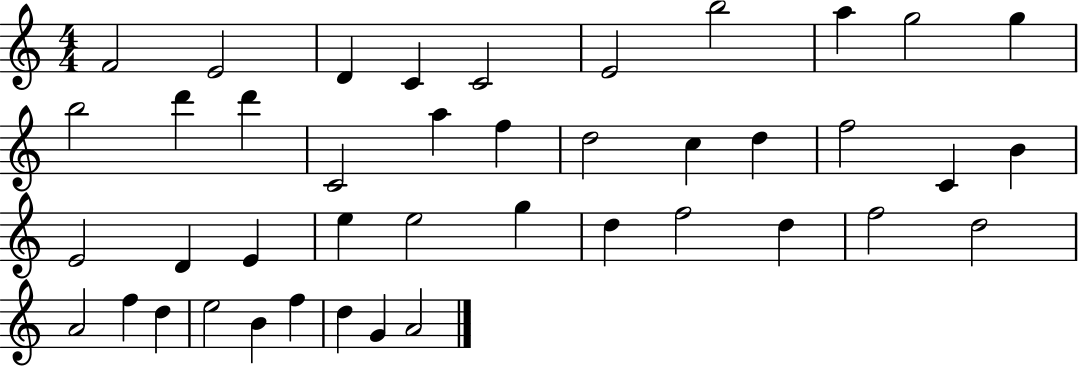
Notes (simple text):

F4/h E4/h D4/q C4/q C4/h E4/h B5/h A5/q G5/h G5/q B5/h D6/q D6/q C4/h A5/q F5/q D5/h C5/q D5/q F5/h C4/q B4/q E4/h D4/q E4/q E5/q E5/h G5/q D5/q F5/h D5/q F5/h D5/h A4/h F5/q D5/q E5/h B4/q F5/q D5/q G4/q A4/h